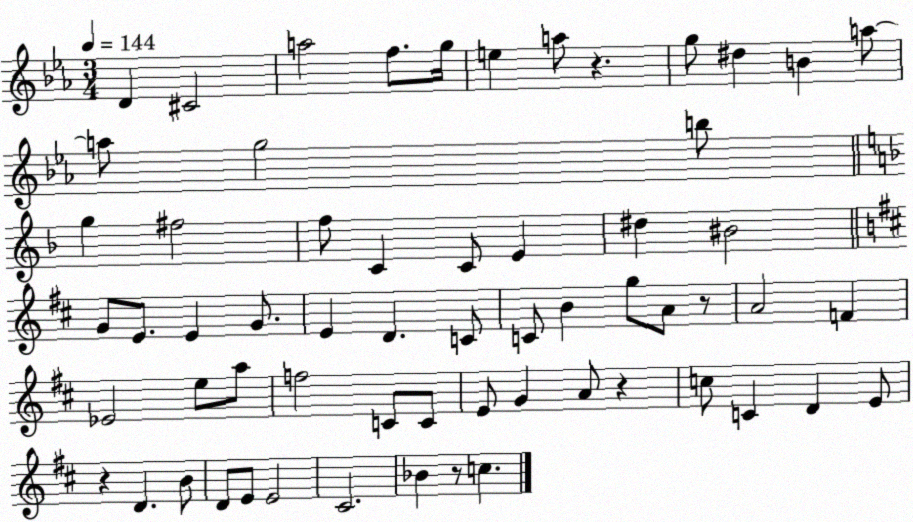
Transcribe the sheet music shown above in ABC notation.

X:1
T:
M:3/4
L:1/8
Q:1/4=144
K:Eb
D2 ^C4 | =a4 f3/2 g/2 | =e2 =a z3 | g ^d2 =B2 =a- |
=a g4 =b ||
K:F
g2 ^f4 | f C2 C E2 | ^d2 ^B4 ||
K:D
G E3/2 E2 G3/2 | E2 D3 =C | =C B2 g A z | A4 =F2 |
_E4 =e a | =f4 =C =C | E G2 A z2 | =c =C2 D2 E |
z2 D3 B | D E E4 | C6 | _B2 z =c3 |]